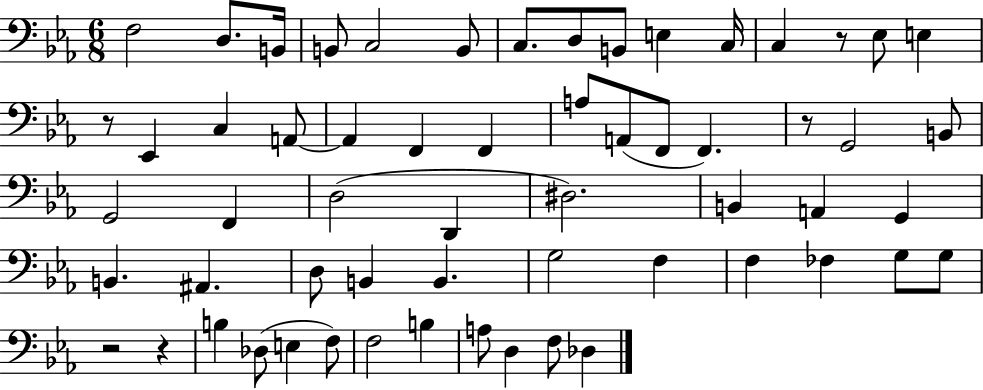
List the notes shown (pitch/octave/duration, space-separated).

F3/h D3/e. B2/s B2/e C3/h B2/e C3/e. D3/e B2/e E3/q C3/s C3/q R/e Eb3/e E3/q R/e Eb2/q C3/q A2/e A2/q F2/q F2/q A3/e A2/e F2/e F2/q. R/e G2/h B2/e G2/h F2/q D3/h D2/q D#3/h. B2/q A2/q G2/q B2/q. A#2/q. D3/e B2/q B2/q. G3/h F3/q F3/q Fb3/q G3/e G3/e R/h R/q B3/q Db3/e E3/q F3/e F3/h B3/q A3/e D3/q F3/e Db3/q